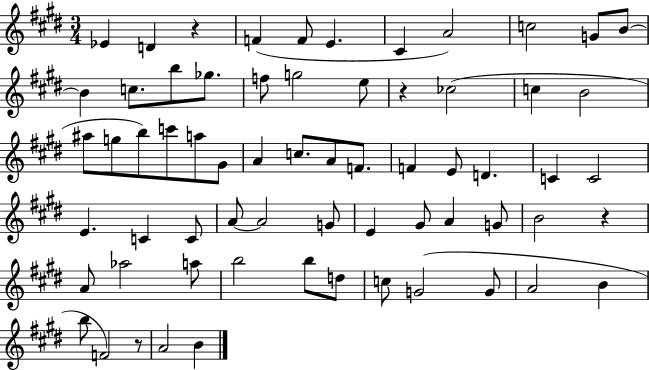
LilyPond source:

{
  \clef treble
  \numericTimeSignature
  \time 3/4
  \key e \major
  ees'4 d'4 r4 | f'4( f'8 e'4. | cis'4 a'2) | c''2 g'8 b'8~ | \break b'4 c''8. b''8 ges''8. | f''8 g''2 e''8 | r4 ces''2( | c''4 b'2 | \break ais''8 g''8 b''8) c'''8 a''8 gis'8 | a'4 c''8. a'8 f'8. | f'4 e'8 d'4. | c'4 c'2 | \break e'4. c'4 c'8 | a'8~ a'2 g'8 | e'4 gis'8 a'4 g'8 | b'2 r4 | \break a'8 aes''2 a''8 | b''2 b''8 d''8 | c''8 g'2( g'8 | a'2 b'4 | \break b''8 f'2) r8 | a'2 b'4 | \bar "|."
}